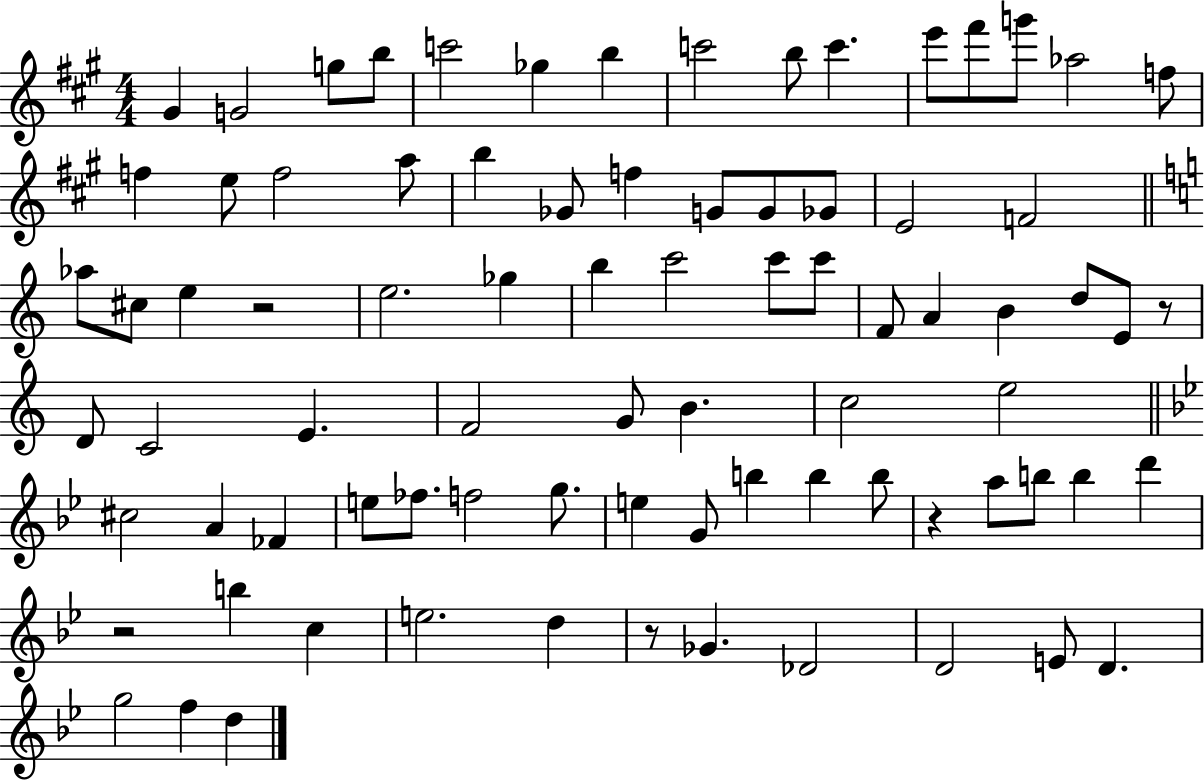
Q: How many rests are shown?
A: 5